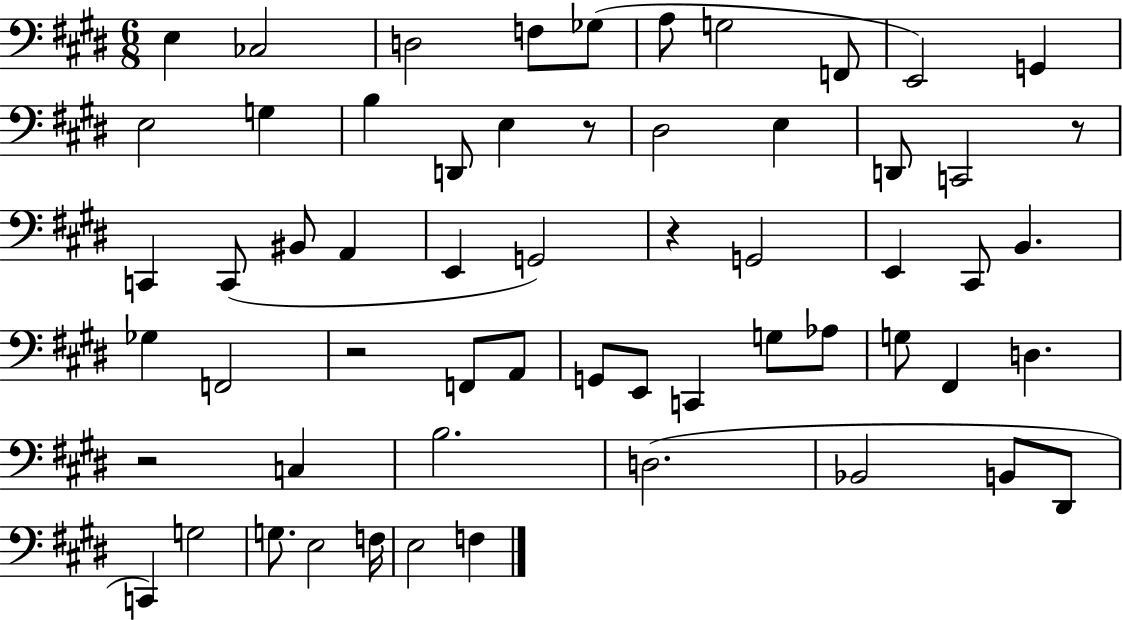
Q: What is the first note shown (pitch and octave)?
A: E3